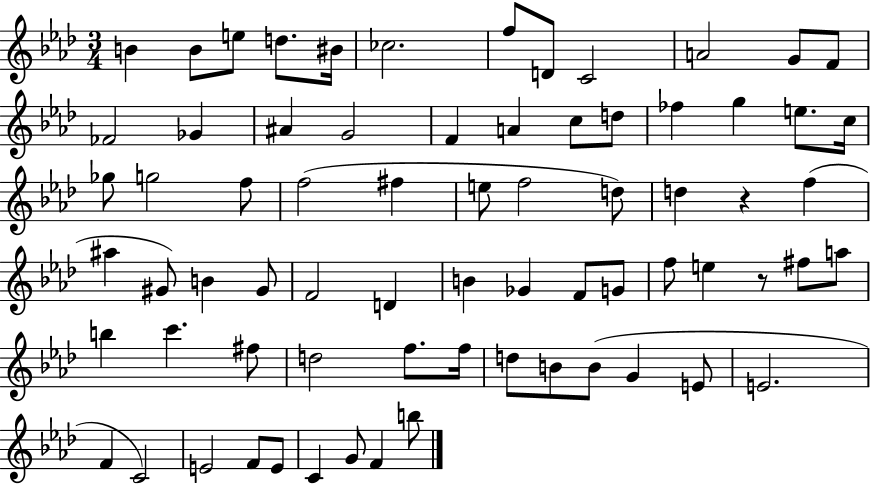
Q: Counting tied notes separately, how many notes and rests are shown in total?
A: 71